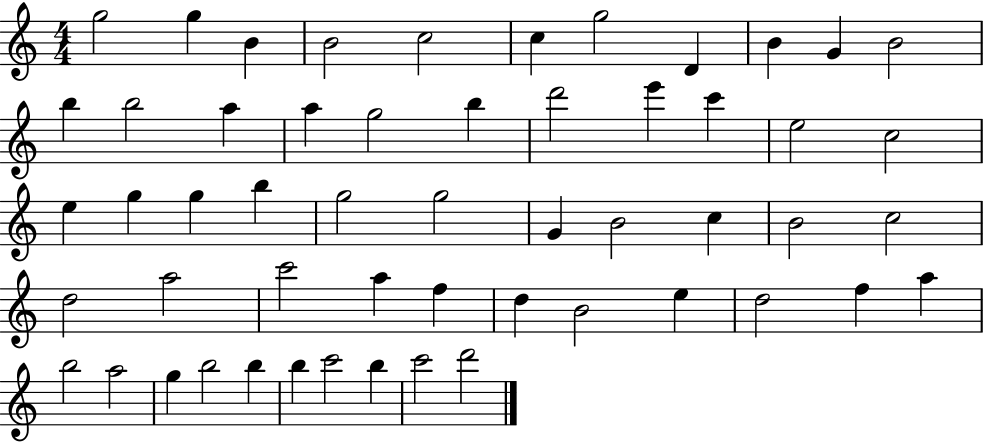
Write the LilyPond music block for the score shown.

{
  \clef treble
  \numericTimeSignature
  \time 4/4
  \key c \major
  g''2 g''4 b'4 | b'2 c''2 | c''4 g''2 d'4 | b'4 g'4 b'2 | \break b''4 b''2 a''4 | a''4 g''2 b''4 | d'''2 e'''4 c'''4 | e''2 c''2 | \break e''4 g''4 g''4 b''4 | g''2 g''2 | g'4 b'2 c''4 | b'2 c''2 | \break d''2 a''2 | c'''2 a''4 f''4 | d''4 b'2 e''4 | d''2 f''4 a''4 | \break b''2 a''2 | g''4 b''2 b''4 | b''4 c'''2 b''4 | c'''2 d'''2 | \break \bar "|."
}